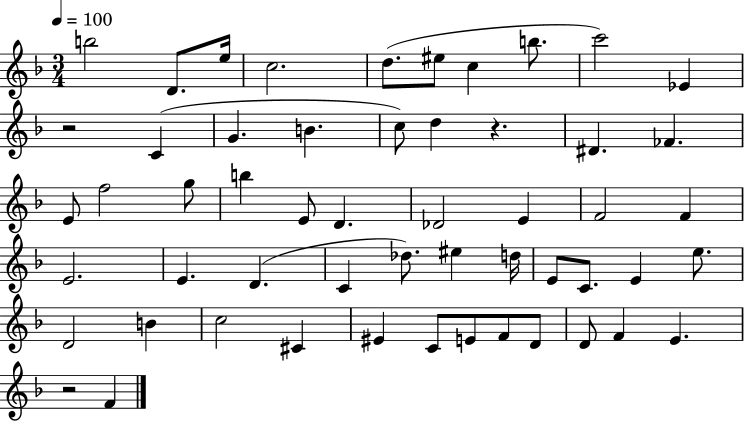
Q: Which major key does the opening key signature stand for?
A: F major